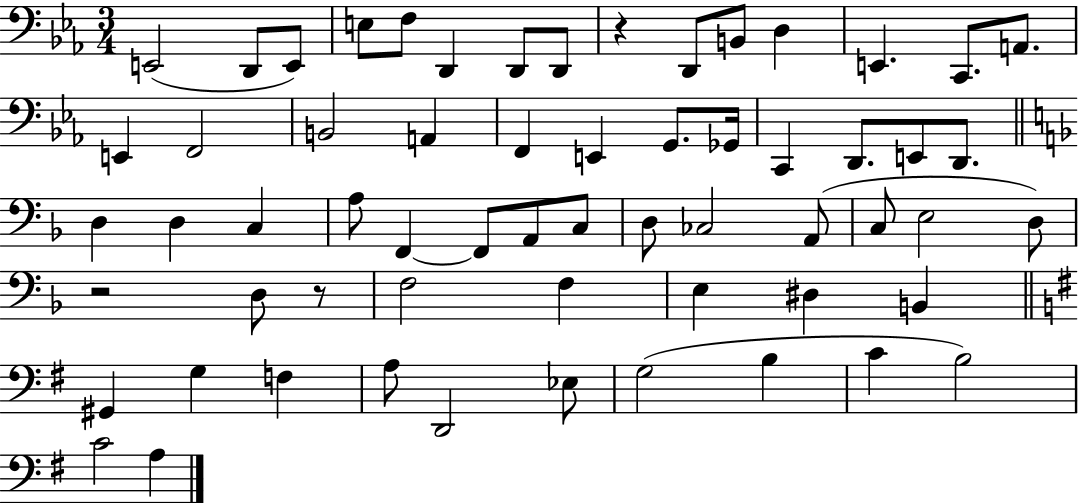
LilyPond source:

{
  \clef bass
  \numericTimeSignature
  \time 3/4
  \key ees \major
  e,2( d,8 e,8) | e8 f8 d,4 d,8 d,8 | r4 d,8 b,8 d4 | e,4. c,8. a,8. | \break e,4 f,2 | b,2 a,4 | f,4 e,4 g,8. ges,16 | c,4 d,8. e,8 d,8. | \break \bar "||" \break \key f \major d4 d4 c4 | a8 f,4~ f,8 a,8 c8 | d8 ces2 a,8( | c8 e2 d8) | \break r2 d8 r8 | f2 f4 | e4 dis4 b,4 | \bar "||" \break \key g \major gis,4 g4 f4 | a8 d,2 ees8 | g2( b4 | c'4 b2) | \break c'2 a4 | \bar "|."
}